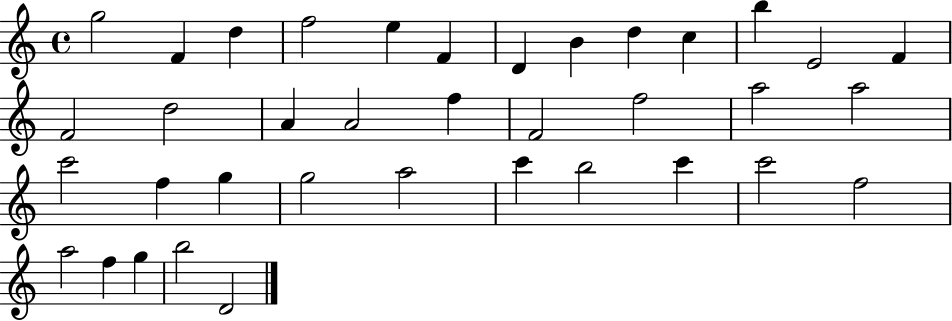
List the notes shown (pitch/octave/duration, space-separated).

G5/h F4/q D5/q F5/h E5/q F4/q D4/q B4/q D5/q C5/q B5/q E4/h F4/q F4/h D5/h A4/q A4/h F5/q F4/h F5/h A5/h A5/h C6/h F5/q G5/q G5/h A5/h C6/q B5/h C6/q C6/h F5/h A5/h F5/q G5/q B5/h D4/h